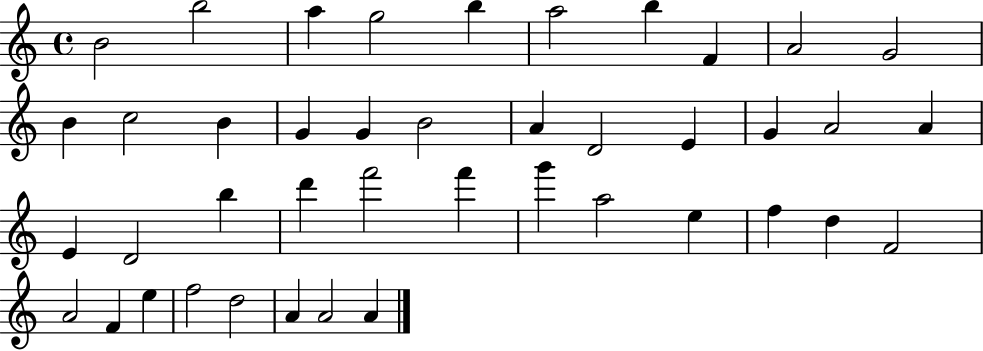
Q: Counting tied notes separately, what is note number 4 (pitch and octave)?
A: G5